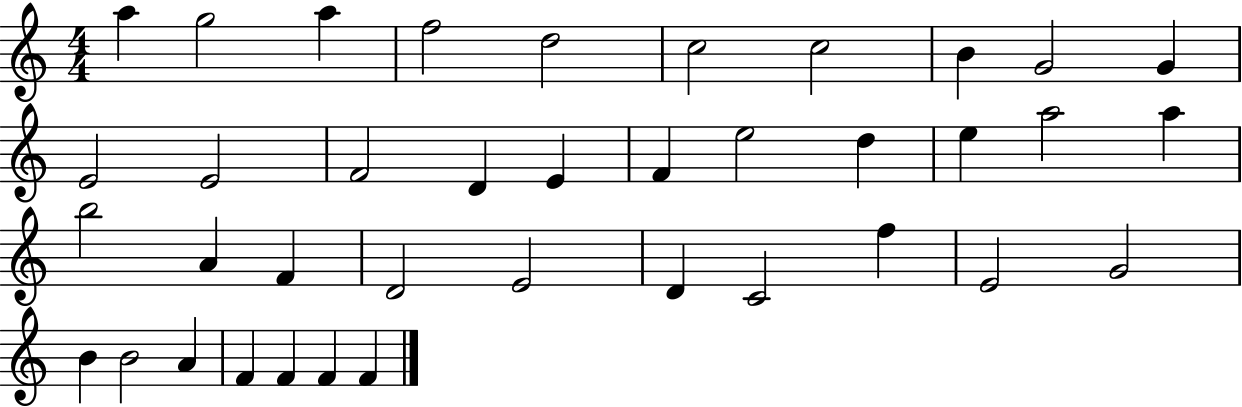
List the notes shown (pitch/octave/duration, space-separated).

A5/q G5/h A5/q F5/h D5/h C5/h C5/h B4/q G4/h G4/q E4/h E4/h F4/h D4/q E4/q F4/q E5/h D5/q E5/q A5/h A5/q B5/h A4/q F4/q D4/h E4/h D4/q C4/h F5/q E4/h G4/h B4/q B4/h A4/q F4/q F4/q F4/q F4/q